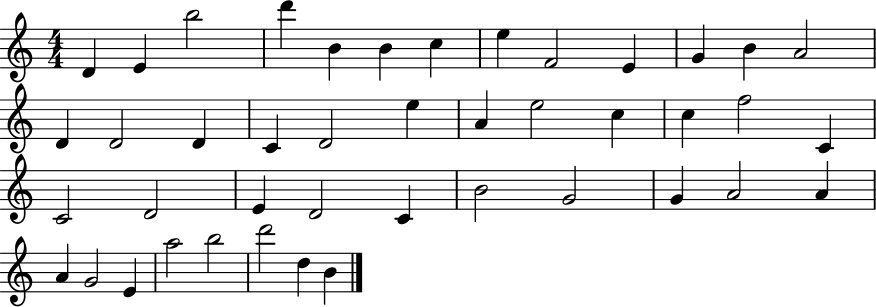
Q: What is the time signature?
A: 4/4